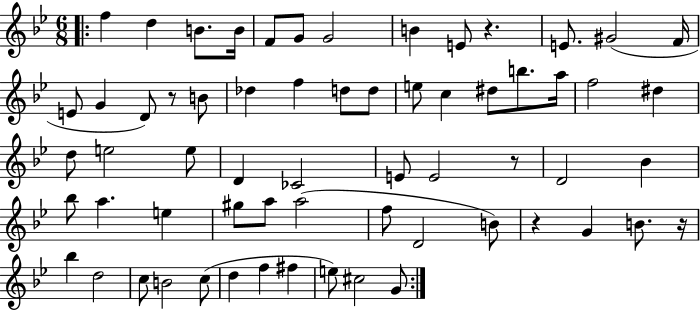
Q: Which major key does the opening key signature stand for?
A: Bb major